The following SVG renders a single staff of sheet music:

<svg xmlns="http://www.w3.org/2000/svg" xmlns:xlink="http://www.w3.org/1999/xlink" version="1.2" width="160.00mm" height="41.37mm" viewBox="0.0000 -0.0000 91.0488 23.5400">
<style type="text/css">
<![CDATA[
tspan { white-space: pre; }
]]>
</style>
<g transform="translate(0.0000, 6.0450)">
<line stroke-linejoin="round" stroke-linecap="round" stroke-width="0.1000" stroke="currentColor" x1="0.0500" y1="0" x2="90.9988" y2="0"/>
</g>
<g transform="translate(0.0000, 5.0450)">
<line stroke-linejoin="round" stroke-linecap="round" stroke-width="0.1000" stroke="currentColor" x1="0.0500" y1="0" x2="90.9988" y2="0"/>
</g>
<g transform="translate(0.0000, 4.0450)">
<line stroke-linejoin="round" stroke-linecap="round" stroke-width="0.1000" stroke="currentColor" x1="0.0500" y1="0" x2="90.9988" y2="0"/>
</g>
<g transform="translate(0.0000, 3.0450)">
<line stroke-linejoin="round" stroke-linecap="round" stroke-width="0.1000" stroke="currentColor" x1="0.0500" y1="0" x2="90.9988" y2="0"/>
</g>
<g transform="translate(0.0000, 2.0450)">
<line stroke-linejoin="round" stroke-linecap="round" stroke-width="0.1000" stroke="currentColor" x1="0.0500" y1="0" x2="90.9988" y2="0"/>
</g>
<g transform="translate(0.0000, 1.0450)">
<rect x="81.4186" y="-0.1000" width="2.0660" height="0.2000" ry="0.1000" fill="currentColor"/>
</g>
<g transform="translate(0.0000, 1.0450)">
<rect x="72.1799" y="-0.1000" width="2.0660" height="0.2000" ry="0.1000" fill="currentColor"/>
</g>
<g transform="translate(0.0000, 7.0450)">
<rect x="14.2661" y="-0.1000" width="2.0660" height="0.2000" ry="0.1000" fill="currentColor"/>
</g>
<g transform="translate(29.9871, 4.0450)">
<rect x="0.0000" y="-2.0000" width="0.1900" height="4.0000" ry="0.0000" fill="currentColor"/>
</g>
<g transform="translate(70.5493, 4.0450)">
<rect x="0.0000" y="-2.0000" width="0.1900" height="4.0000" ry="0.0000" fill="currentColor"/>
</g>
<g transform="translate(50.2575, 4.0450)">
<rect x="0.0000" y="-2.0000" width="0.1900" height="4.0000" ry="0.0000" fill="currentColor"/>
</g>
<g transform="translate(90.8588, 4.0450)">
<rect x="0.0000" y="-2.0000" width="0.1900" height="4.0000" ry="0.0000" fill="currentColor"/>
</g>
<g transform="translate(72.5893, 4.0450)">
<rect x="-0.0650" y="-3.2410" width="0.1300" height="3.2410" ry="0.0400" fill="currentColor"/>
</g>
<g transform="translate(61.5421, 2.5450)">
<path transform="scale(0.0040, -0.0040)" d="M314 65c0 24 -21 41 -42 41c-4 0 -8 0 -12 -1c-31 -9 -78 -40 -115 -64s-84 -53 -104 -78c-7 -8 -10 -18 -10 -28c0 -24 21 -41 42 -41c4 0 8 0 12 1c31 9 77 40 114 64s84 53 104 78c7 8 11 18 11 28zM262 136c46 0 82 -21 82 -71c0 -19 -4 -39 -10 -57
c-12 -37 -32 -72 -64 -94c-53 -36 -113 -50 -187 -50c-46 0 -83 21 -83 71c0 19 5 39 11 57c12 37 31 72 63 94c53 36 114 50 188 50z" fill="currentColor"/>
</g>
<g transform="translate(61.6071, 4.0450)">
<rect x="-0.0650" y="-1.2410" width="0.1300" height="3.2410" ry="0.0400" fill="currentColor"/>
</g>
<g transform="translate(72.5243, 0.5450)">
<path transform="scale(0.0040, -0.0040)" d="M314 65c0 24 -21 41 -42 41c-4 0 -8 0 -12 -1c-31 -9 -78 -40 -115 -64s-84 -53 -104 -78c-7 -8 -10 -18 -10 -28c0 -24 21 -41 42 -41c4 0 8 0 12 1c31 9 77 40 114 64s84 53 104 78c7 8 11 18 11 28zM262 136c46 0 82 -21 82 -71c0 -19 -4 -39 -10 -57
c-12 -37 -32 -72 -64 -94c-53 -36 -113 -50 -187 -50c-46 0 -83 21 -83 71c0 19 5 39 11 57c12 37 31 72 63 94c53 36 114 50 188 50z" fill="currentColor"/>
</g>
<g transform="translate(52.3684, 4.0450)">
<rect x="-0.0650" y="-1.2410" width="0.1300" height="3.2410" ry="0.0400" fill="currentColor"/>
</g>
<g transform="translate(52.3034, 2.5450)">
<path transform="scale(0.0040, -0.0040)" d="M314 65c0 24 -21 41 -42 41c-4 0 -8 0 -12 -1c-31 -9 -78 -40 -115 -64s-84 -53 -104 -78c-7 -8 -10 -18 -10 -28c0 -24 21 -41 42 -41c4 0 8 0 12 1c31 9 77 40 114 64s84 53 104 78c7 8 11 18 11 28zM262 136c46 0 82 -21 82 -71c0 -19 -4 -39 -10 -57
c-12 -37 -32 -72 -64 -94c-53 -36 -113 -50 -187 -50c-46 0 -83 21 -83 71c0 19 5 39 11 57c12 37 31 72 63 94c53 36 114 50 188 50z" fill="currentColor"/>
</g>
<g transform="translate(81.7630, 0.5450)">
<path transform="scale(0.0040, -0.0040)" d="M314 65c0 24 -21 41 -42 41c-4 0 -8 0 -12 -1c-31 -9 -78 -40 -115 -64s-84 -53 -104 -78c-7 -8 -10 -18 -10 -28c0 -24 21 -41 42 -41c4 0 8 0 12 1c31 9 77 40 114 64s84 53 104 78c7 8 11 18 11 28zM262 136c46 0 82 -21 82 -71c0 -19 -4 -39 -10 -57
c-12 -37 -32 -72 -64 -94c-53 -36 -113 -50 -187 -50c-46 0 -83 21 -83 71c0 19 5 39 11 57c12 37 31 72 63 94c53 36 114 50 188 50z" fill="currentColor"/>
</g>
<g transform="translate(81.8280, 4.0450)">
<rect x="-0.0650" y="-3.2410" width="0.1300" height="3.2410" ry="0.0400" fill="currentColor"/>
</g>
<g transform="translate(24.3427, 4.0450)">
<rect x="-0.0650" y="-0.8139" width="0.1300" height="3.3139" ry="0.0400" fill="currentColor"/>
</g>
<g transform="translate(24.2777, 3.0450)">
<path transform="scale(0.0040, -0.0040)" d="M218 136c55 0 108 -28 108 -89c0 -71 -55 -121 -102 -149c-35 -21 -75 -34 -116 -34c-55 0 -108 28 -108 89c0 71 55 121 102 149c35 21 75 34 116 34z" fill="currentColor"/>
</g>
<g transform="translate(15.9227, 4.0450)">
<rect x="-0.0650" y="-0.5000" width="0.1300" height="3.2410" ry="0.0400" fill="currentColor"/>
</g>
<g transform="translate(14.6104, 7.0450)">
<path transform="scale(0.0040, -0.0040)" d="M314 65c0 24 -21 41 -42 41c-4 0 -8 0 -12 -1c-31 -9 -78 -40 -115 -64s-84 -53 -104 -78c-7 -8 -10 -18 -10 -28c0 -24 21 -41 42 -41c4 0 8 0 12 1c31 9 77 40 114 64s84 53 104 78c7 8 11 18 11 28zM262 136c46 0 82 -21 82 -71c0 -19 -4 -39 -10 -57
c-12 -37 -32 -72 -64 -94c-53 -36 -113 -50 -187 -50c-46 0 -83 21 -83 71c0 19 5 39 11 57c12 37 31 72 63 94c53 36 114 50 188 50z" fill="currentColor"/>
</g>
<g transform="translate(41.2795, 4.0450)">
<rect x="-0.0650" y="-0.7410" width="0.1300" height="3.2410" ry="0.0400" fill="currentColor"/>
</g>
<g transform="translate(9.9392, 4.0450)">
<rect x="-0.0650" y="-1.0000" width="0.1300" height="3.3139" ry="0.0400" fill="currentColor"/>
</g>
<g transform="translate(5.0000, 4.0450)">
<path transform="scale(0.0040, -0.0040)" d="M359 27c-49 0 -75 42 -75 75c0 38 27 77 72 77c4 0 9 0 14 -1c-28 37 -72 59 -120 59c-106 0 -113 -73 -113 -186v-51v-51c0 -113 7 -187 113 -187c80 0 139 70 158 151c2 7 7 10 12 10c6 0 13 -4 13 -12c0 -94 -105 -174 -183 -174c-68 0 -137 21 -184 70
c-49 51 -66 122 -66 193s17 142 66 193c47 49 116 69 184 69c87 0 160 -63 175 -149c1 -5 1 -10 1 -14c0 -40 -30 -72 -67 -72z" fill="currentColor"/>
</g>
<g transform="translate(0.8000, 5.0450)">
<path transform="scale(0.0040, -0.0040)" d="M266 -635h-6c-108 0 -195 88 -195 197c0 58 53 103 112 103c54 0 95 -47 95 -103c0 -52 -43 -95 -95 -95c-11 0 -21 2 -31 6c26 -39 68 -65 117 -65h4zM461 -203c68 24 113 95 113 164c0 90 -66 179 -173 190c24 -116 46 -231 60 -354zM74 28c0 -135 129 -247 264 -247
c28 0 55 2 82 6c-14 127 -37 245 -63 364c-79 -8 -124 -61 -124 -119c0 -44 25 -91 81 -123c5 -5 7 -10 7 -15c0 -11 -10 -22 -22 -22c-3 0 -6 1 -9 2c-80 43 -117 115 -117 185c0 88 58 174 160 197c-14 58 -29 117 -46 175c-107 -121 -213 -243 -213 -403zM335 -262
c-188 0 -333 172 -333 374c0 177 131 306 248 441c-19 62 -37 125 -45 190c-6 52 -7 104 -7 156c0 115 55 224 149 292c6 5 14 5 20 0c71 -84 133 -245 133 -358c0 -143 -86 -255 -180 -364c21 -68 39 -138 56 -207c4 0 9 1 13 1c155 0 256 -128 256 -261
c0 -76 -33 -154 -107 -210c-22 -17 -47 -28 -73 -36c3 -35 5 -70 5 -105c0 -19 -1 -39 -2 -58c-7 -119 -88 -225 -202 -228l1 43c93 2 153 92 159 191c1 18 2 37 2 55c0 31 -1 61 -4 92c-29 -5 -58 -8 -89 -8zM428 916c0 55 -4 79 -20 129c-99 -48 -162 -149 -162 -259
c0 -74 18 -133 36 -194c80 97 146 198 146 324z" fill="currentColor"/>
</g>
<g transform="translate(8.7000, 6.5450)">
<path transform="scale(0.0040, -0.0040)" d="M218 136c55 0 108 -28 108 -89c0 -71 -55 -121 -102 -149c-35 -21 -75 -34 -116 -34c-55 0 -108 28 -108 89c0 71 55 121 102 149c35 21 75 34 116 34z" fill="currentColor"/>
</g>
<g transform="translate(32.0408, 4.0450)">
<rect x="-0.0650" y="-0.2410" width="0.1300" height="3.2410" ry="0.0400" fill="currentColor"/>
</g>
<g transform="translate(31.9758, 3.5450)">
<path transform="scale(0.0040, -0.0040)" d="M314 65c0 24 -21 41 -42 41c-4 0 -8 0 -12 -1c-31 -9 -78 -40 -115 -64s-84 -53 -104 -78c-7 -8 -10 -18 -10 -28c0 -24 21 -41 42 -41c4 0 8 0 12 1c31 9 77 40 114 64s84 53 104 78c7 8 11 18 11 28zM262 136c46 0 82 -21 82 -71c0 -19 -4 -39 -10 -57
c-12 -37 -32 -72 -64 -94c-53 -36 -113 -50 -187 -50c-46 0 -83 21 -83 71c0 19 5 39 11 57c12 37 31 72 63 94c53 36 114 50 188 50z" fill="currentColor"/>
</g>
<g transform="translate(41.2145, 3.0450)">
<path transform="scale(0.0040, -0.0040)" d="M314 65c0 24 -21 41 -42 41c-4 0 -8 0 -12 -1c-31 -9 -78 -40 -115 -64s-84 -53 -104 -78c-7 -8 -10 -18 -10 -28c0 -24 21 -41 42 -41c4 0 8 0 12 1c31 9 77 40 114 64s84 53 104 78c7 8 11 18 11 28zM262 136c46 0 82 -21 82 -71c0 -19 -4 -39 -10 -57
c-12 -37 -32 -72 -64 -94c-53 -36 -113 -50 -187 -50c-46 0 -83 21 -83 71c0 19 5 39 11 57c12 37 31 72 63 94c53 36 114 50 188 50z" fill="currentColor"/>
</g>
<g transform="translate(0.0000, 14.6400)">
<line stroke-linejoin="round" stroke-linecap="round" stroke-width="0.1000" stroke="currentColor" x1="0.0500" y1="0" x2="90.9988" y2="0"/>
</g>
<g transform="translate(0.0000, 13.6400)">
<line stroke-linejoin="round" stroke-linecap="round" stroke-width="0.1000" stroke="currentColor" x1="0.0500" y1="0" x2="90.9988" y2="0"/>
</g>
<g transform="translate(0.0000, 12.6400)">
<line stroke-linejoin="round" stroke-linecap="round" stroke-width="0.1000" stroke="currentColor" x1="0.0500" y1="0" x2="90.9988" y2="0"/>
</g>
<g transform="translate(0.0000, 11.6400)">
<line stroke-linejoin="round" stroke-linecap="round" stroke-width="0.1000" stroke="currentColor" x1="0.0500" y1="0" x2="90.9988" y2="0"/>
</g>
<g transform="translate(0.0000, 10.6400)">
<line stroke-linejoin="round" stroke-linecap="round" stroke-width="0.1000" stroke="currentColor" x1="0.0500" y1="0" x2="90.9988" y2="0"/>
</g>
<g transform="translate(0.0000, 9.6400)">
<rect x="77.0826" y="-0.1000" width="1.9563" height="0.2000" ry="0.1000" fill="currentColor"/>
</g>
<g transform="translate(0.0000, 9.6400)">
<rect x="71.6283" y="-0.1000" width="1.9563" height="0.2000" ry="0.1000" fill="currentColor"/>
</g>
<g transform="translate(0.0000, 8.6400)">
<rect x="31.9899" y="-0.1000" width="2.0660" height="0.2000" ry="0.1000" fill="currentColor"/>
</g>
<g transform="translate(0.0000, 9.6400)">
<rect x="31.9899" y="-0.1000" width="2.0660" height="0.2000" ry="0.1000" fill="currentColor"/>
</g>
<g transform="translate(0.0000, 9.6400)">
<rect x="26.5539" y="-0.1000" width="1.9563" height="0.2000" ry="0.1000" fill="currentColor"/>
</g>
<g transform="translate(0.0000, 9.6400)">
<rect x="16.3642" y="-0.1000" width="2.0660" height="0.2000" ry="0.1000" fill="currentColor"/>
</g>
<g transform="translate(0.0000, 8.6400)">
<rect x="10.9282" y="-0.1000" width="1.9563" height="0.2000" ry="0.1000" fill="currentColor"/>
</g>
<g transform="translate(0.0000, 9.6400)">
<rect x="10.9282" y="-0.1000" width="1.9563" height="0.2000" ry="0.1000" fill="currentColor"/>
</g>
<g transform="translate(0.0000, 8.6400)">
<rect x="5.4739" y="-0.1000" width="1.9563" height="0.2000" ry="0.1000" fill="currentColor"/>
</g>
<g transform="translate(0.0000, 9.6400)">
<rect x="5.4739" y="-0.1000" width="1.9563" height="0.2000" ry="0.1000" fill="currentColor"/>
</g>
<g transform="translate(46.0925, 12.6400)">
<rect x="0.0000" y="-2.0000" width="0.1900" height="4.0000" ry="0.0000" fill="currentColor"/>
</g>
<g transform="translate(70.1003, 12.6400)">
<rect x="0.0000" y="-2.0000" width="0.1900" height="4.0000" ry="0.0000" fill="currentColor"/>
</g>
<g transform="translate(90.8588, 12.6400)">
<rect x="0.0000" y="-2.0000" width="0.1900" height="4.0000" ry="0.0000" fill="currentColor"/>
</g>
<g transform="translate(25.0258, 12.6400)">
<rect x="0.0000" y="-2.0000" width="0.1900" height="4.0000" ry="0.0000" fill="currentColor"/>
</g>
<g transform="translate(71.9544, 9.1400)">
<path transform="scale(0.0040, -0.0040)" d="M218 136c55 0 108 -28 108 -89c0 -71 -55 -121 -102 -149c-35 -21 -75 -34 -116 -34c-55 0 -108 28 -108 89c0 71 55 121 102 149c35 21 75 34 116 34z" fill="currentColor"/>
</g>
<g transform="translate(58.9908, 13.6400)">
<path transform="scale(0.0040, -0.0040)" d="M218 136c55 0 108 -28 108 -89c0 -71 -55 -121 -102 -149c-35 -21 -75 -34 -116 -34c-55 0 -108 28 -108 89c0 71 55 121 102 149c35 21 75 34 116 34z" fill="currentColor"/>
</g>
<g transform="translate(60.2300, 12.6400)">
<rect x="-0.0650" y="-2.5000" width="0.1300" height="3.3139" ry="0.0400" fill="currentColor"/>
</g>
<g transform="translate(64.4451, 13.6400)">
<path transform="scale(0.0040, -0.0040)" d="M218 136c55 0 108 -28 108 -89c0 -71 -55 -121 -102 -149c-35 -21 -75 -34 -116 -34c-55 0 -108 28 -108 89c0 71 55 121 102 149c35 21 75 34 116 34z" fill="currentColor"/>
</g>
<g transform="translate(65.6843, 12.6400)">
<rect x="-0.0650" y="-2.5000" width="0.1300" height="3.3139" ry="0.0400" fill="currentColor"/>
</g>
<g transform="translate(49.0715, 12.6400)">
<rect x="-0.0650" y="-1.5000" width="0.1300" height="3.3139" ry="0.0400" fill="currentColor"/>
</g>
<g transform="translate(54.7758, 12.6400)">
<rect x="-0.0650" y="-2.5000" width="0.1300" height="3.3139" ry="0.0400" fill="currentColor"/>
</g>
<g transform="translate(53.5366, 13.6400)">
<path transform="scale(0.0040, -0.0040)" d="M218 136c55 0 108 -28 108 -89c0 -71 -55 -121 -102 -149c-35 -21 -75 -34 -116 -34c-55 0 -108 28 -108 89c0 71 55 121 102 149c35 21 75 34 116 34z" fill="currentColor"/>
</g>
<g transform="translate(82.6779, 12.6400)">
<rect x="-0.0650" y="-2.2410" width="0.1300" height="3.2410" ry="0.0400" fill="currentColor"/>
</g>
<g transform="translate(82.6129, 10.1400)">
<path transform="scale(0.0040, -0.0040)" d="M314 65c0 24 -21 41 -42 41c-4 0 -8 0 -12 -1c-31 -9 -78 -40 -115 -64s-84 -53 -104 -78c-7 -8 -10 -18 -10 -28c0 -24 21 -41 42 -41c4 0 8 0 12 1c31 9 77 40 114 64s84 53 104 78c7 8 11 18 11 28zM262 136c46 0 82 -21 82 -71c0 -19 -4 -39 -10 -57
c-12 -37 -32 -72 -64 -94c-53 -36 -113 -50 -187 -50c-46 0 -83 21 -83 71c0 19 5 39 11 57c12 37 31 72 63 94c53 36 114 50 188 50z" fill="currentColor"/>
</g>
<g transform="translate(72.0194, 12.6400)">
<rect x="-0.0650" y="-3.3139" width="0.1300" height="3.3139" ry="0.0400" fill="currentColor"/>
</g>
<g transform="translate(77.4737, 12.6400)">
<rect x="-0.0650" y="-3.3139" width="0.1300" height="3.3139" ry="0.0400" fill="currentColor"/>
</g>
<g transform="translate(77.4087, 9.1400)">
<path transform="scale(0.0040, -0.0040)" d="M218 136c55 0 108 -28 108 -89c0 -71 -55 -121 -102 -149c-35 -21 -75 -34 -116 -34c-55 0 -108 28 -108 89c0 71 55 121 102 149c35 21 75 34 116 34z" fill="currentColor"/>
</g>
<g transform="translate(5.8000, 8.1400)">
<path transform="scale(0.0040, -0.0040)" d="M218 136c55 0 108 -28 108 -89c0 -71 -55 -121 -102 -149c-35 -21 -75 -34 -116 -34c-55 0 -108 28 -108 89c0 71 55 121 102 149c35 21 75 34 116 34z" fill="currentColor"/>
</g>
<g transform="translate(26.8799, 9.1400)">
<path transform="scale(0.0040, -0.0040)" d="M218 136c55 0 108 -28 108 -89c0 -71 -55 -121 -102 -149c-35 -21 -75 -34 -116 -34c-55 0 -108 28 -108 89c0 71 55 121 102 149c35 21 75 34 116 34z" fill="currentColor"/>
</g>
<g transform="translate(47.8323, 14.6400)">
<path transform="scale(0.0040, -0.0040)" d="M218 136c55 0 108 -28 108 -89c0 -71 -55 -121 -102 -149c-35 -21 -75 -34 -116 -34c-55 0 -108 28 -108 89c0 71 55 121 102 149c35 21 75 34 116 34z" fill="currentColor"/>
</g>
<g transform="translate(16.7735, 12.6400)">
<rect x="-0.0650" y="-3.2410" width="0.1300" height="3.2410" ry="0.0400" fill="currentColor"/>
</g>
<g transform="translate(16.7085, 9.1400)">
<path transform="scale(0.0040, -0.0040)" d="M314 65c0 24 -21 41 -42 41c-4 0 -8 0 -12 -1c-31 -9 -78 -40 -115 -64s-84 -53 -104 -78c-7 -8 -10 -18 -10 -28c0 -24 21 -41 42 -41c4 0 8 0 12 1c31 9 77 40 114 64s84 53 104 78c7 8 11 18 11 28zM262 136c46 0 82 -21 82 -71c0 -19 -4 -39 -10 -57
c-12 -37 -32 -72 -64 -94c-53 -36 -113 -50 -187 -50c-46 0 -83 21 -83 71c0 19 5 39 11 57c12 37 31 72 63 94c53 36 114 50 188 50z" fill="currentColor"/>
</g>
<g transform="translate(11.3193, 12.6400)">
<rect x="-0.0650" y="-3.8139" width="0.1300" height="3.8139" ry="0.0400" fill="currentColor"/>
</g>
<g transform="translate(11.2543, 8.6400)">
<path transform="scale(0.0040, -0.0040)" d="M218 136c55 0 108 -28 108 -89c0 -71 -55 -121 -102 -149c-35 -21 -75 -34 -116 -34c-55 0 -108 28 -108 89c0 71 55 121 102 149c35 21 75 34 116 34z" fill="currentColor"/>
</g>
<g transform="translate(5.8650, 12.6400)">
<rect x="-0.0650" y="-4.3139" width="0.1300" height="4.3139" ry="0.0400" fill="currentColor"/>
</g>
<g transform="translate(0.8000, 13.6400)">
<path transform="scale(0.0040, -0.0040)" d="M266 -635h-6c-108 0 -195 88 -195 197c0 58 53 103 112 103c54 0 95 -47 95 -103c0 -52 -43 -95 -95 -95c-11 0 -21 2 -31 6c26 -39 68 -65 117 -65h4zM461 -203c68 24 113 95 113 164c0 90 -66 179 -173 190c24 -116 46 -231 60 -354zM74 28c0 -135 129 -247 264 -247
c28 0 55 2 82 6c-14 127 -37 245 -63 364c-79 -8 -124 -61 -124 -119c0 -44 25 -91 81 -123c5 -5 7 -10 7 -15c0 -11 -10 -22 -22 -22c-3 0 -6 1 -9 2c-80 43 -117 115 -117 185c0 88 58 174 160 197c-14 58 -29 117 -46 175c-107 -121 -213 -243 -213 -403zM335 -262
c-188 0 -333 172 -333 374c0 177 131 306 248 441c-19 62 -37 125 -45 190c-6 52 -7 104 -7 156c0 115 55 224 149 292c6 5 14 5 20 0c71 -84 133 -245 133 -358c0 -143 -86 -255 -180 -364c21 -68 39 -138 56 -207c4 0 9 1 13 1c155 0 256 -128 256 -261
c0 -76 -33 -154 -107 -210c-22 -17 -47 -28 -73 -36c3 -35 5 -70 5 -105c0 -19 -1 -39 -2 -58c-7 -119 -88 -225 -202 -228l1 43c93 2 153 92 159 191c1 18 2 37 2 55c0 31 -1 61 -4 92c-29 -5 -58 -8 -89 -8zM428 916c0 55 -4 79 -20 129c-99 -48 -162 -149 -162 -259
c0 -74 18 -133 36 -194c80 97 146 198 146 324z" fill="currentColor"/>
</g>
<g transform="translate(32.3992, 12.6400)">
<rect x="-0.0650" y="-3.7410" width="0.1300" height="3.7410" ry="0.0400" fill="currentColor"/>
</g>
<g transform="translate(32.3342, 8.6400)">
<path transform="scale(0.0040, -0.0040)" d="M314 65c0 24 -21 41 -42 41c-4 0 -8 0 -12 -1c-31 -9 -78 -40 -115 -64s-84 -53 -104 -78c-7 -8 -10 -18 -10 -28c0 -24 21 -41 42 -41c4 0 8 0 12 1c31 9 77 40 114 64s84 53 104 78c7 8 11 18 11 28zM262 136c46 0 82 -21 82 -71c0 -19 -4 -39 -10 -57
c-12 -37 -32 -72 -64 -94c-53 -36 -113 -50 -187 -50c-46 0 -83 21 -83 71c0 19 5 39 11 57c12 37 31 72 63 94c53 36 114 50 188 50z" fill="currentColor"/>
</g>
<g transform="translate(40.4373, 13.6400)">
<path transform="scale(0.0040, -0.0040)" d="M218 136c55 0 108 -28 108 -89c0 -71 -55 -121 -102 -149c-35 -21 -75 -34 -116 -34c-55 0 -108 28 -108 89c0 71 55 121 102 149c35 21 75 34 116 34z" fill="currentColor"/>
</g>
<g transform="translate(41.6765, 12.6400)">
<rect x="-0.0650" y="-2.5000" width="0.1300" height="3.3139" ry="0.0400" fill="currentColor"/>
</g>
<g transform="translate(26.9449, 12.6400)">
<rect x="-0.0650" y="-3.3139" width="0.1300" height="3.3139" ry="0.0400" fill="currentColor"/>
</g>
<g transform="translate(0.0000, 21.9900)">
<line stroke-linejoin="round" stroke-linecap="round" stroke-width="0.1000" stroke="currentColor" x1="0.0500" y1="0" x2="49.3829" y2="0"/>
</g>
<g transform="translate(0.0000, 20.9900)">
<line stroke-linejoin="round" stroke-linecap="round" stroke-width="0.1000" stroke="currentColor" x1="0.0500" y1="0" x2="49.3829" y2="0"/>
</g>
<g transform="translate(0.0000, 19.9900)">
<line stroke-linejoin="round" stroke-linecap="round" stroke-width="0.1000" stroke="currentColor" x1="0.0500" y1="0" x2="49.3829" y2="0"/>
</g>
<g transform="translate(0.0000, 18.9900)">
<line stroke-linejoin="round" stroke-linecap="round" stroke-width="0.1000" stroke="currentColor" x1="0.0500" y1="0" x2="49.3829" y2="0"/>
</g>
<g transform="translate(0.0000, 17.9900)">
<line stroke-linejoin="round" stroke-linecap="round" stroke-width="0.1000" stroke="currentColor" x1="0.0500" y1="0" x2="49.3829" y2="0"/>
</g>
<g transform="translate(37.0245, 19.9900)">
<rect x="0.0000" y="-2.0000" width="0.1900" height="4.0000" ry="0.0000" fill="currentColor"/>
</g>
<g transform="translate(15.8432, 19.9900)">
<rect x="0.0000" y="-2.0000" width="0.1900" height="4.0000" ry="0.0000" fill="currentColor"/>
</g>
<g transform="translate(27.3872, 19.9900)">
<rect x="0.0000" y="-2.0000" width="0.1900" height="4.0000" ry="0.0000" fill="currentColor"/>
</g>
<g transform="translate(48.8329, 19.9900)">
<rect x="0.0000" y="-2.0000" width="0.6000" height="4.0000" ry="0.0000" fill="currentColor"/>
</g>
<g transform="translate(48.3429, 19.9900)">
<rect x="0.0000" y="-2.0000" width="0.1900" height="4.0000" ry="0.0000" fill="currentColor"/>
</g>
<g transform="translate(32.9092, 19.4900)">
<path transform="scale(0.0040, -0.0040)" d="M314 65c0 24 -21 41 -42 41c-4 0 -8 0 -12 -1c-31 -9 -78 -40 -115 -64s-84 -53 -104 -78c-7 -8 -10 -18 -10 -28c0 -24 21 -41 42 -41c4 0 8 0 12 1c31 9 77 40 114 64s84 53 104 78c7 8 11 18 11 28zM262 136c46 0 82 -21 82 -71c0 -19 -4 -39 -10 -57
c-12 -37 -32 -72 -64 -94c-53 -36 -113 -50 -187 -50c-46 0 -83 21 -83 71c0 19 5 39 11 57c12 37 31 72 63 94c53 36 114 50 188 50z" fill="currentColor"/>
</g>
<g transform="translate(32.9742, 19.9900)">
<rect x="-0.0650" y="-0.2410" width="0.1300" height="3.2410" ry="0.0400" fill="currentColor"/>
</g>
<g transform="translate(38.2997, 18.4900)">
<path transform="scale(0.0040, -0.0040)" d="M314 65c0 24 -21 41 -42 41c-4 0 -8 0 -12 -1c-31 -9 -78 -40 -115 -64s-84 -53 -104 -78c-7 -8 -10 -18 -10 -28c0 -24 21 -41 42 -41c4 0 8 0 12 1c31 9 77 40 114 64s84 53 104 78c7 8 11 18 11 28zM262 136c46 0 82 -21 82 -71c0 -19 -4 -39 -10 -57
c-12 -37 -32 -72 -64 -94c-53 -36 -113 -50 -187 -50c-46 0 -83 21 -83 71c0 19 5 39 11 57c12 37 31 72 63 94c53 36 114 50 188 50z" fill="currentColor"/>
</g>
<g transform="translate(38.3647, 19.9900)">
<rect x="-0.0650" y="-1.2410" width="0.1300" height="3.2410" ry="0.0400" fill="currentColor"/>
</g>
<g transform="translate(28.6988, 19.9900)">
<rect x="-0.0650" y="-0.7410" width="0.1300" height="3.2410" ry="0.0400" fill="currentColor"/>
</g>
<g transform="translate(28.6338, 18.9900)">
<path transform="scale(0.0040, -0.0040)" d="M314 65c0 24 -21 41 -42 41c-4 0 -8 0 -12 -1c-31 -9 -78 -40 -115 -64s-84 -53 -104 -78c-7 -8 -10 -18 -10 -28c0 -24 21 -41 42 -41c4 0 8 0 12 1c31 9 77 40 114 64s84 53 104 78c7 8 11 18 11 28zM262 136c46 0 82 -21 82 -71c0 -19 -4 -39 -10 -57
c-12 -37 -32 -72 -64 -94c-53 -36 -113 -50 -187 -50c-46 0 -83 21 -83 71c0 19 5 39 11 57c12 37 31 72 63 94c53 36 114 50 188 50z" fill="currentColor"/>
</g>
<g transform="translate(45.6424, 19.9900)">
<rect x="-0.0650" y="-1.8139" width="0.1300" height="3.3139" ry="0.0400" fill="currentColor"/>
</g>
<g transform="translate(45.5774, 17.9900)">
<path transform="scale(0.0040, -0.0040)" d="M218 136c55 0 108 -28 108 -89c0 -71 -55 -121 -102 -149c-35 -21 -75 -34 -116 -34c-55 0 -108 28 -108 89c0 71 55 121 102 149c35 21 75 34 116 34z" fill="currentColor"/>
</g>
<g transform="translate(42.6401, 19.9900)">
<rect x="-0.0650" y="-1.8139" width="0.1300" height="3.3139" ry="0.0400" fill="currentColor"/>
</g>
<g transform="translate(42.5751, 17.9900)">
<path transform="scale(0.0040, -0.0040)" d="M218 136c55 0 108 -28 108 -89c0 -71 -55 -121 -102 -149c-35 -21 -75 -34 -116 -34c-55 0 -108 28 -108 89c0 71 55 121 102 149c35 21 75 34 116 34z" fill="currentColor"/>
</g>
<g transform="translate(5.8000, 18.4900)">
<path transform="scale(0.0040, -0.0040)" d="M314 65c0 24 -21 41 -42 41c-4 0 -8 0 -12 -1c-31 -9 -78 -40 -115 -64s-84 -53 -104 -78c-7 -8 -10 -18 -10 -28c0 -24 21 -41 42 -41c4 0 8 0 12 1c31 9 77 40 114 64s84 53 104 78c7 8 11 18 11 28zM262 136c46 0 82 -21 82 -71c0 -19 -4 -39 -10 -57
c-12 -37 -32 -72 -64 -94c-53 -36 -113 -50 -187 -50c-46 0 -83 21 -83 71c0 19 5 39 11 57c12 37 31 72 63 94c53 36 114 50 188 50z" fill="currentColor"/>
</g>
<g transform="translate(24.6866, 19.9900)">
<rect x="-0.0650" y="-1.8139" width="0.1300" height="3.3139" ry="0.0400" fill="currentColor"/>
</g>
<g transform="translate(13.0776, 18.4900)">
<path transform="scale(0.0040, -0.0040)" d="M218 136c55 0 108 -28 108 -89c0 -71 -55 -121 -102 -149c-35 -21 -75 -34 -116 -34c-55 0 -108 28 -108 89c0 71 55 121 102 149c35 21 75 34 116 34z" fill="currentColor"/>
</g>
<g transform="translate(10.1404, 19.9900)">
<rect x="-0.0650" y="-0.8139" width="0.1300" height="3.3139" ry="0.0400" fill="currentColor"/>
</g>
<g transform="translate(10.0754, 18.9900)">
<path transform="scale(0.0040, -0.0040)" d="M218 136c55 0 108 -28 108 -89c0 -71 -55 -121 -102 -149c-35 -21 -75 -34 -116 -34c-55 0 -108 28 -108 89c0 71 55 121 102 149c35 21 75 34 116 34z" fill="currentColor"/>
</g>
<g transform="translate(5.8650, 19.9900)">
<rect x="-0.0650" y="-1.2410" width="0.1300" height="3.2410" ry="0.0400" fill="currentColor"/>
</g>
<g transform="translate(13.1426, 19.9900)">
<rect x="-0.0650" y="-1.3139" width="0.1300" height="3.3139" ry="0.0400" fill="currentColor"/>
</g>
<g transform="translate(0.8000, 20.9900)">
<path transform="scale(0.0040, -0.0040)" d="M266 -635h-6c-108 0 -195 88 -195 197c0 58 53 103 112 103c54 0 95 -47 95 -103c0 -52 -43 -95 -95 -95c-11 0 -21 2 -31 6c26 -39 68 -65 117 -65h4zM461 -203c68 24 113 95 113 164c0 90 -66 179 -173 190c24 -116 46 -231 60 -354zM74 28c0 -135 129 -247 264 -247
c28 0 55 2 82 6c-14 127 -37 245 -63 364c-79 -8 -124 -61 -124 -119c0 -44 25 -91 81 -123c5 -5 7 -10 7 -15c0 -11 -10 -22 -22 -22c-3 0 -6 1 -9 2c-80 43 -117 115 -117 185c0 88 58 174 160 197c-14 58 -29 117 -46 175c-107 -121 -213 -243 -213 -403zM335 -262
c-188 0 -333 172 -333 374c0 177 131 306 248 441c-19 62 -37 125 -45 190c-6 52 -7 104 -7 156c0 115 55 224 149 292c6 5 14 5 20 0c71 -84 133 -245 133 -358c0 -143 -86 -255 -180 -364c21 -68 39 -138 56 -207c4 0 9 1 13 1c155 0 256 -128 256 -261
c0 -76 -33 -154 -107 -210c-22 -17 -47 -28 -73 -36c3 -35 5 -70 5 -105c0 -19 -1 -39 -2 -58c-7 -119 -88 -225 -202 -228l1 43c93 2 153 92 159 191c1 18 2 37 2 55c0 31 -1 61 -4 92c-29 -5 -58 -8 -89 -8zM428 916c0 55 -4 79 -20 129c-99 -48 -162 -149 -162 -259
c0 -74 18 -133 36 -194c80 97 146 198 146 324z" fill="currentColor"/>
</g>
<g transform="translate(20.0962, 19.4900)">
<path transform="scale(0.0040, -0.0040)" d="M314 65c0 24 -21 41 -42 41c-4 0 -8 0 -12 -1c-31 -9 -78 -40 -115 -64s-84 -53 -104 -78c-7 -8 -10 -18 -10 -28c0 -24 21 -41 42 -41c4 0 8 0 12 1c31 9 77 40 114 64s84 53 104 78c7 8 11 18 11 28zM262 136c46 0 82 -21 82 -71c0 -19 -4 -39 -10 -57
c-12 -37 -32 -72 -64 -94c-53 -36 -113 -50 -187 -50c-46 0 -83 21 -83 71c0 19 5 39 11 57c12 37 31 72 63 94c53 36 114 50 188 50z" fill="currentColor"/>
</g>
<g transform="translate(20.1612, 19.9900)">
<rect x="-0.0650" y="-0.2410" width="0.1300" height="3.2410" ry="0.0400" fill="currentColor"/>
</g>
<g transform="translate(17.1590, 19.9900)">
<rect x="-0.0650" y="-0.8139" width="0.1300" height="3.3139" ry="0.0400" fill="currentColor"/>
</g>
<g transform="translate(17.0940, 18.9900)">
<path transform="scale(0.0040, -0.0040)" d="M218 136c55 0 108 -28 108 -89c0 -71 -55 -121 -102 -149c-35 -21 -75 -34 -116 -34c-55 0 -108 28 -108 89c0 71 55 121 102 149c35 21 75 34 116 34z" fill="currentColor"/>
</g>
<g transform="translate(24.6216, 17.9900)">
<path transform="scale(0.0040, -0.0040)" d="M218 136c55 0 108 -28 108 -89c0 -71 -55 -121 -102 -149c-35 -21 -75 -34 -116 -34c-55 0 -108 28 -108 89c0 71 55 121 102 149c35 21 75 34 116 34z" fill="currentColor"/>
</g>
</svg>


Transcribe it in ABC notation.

X:1
T:
M:C
L:1/8
K:C
D2 C4 d2 | c4 d4 | e4 e4 | b4 b4 |
d'2 c'2 b4 | b2 c'4 G2 | E2 G2 G2 G2 | b2 b2 g4 |
e4 d2 e2 | d2 c4 f2 | d4 c4 | e4 f2 f2 |]